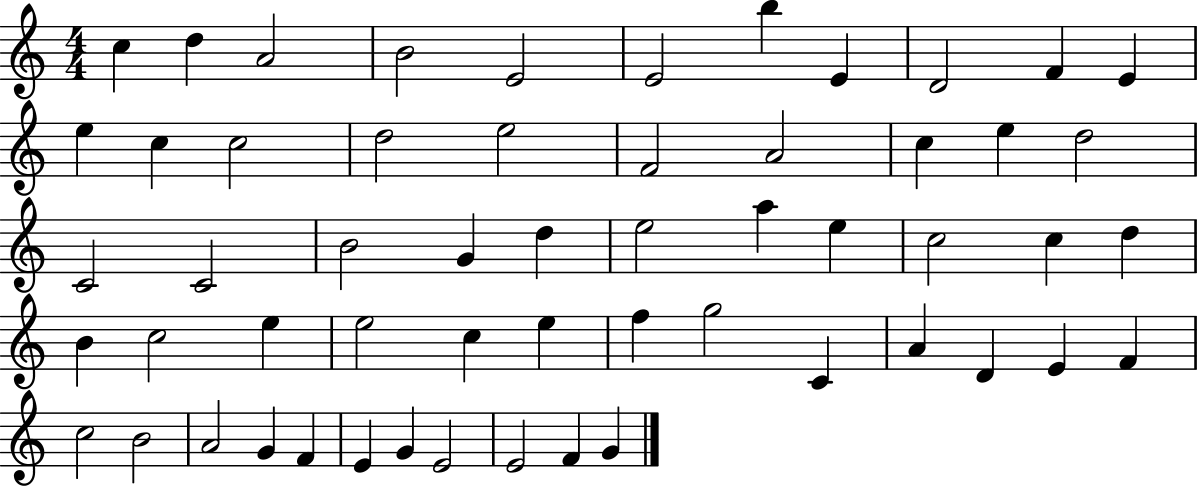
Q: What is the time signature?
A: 4/4